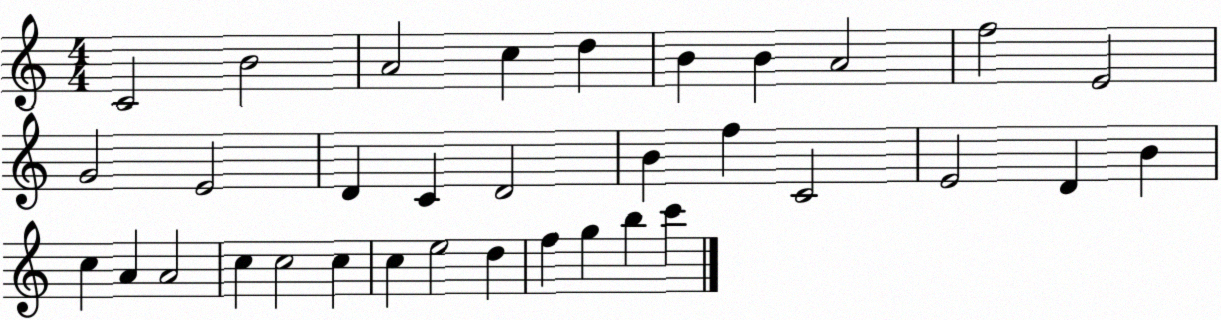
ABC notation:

X:1
T:
M:4/4
L:1/8
K:C
C4 B4 | A4 c2 d2 | B2 B2 A4 | f4 E4 |
G4 E4 | D2 C2 D4 | B2 f2 C4 | E4 D2 B2 |
c2 A2 A4 | c2 c4 c2 | c2 e4 d2 | f2 g2 b2 c'2 |]